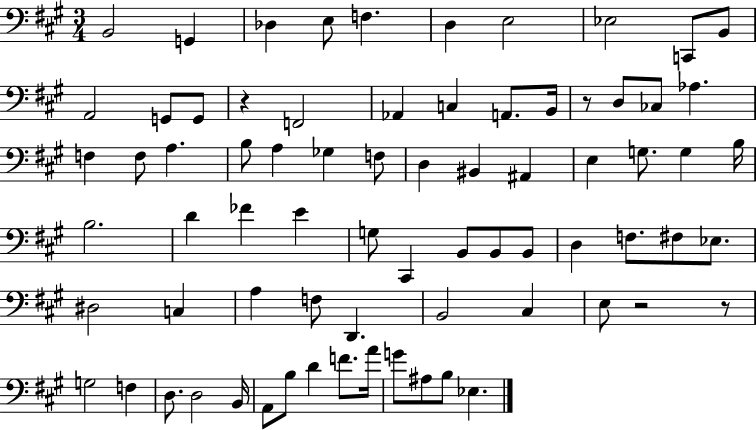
{
  \clef bass
  \numericTimeSignature
  \time 3/4
  \key a \major
  b,2 g,4 | des4 e8 f4. | d4 e2 | ees2 c,8 b,8 | \break a,2 g,8 g,8 | r4 f,2 | aes,4 c4 a,8. b,16 | r8 d8 ces8 aes4. | \break f4 f8 a4. | b8 a4 ges4 f8 | d4 bis,4 ais,4 | e4 g8. g4 b16 | \break b2. | d'4 fes'4 e'4 | g8 cis,4 b,8 b,8 b,8 | d4 f8. fis8 ees8. | \break dis2 c4 | a4 f8 d,4. | b,2 cis4 | e8 r2 r8 | \break g2 f4 | d8. d2 b,16 | a,8 b8 d'4 f'8. a'16 | g'8 ais8 b8 ees4. | \break \bar "|."
}